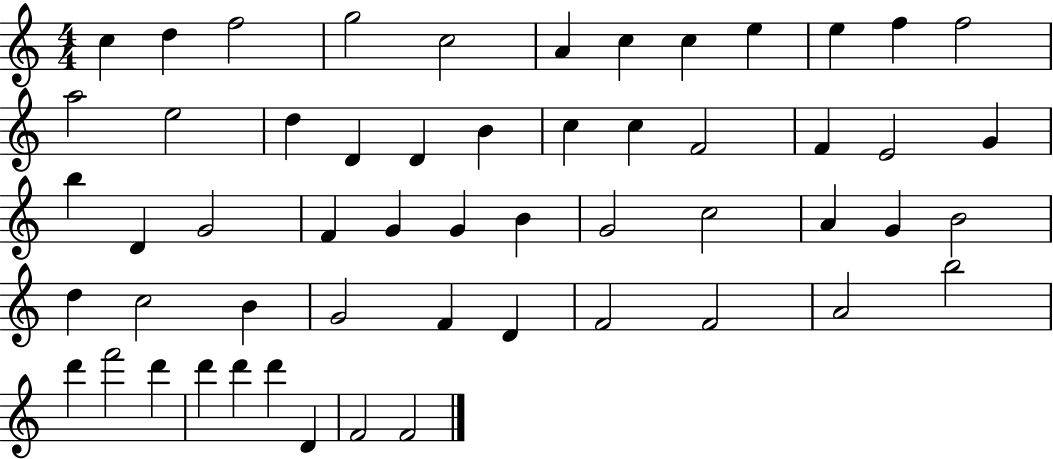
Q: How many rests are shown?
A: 0